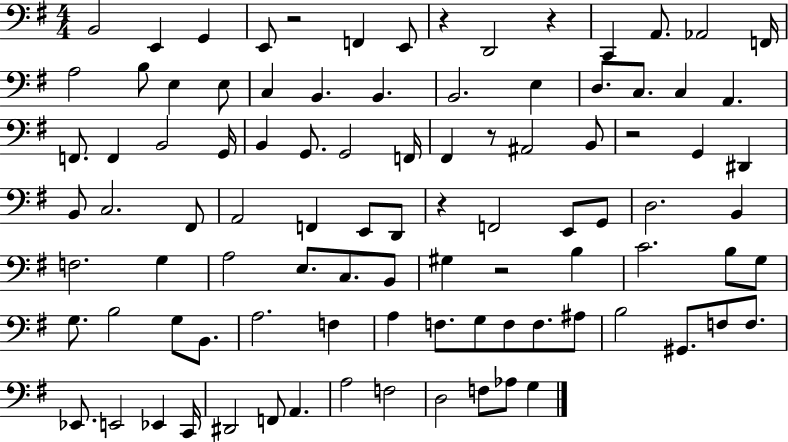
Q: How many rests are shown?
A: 7